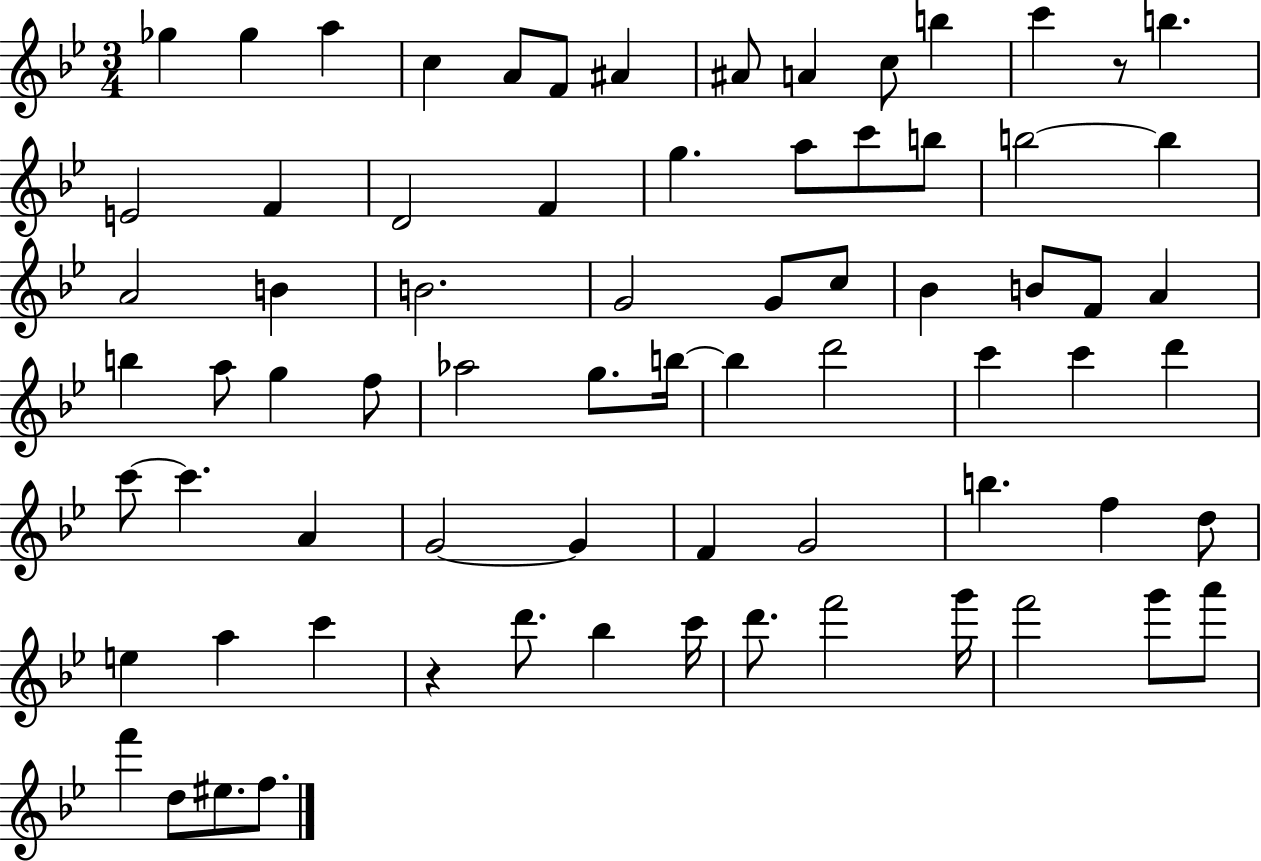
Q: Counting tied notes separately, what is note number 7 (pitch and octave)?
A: A#4